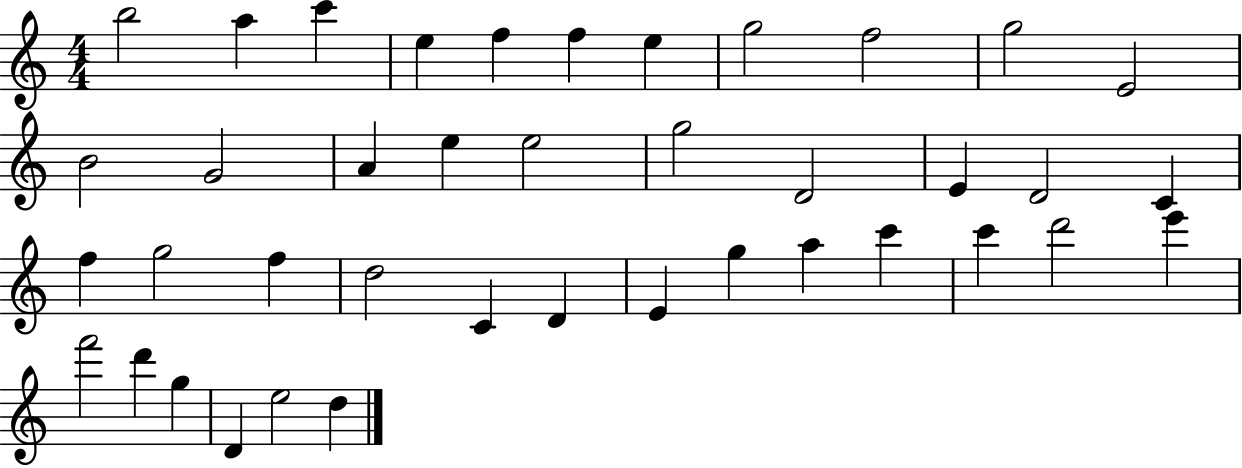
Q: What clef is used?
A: treble